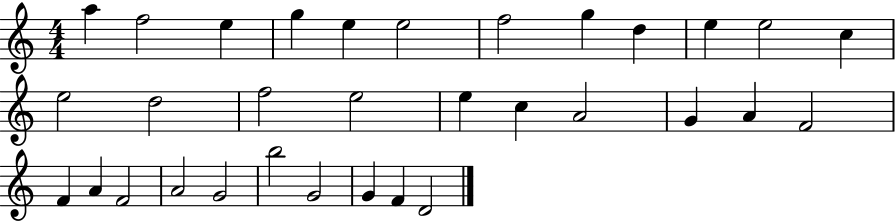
A5/q F5/h E5/q G5/q E5/q E5/h F5/h G5/q D5/q E5/q E5/h C5/q E5/h D5/h F5/h E5/h E5/q C5/q A4/h G4/q A4/q F4/h F4/q A4/q F4/h A4/h G4/h B5/h G4/h G4/q F4/q D4/h